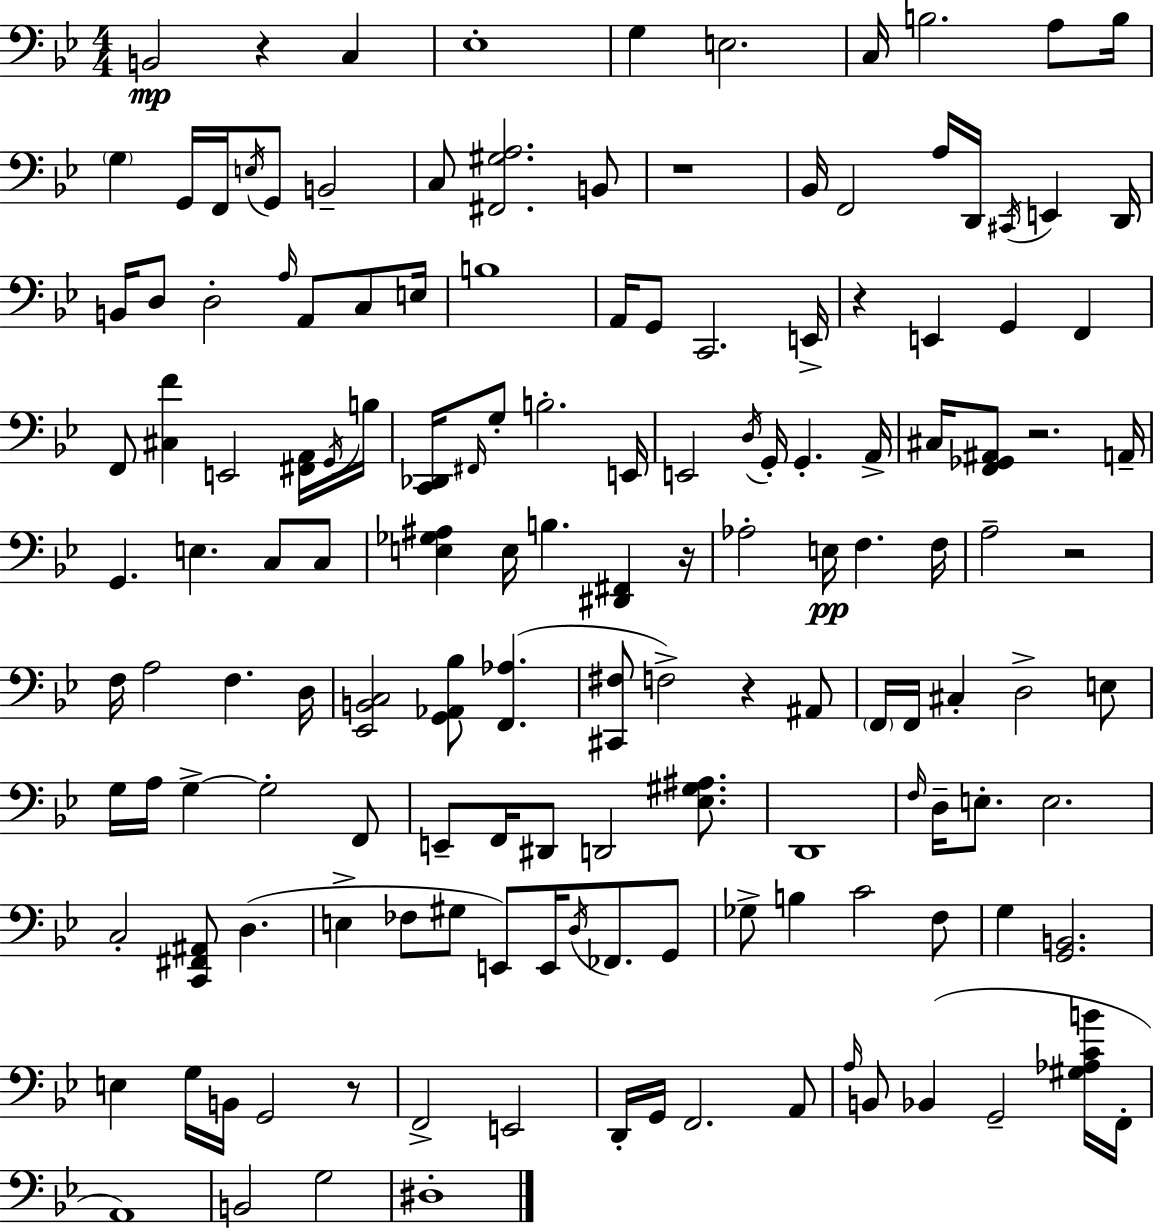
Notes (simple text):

B2/h R/q C3/q Eb3/w G3/q E3/h. C3/s B3/h. A3/e B3/s G3/q G2/s F2/s {E3/s} G2/e B2/h C3/e [F#2,G#3,A3]/h. B2/e R/w Bb2/s F2/h A3/s D2/s {C#2/s} E2/q D2/s B2/s D3/e D3/h {A3/s} A2/e C3/e E3/s B3/w A2/s G2/e C2/h. E2/s R/q E2/q G2/q F2/q F2/e [C#3,F4]/q E2/h [F#2,A2]/s {G2/s} B3/s [C2,Db2]/s {F#2/s} G3/e B3/h. E2/s E2/h {D3/s} G2/s G2/q. A2/s C#3/s [F2,Gb2,A#2]/e R/h. A2/s G2/q. E3/q. C3/e C3/e [E3,Gb3,A#3]/q E3/s B3/q. [D#2,F#2]/q R/s Ab3/h E3/s F3/q. F3/s A3/h R/h F3/s A3/h F3/q. D3/s [Eb2,B2,C3]/h [G2,Ab2,Bb3]/e [F2,Ab3]/q. [C#2,F#3]/e F3/h R/q A#2/e F2/s F2/s C#3/q D3/h E3/e G3/s A3/s G3/q G3/h F2/e E2/e F2/s D#2/e D2/h [Eb3,G#3,A#3]/e. D2/w {F3/s} D3/s E3/e. E3/h. C3/h [C2,F#2,A#2]/e D3/q. E3/q Fb3/e G#3/e E2/e E2/s {D3/s} Fb2/e. G2/e Gb3/e B3/q C4/h F3/e G3/q [G2,B2]/h. E3/q G3/s B2/s G2/h R/e F2/h E2/h D2/s G2/s F2/h. A2/e {A3/s} B2/e Bb2/q G2/h [G#3,Ab3,C4,B4]/s F2/s A2/w B2/h G3/h D#3/w